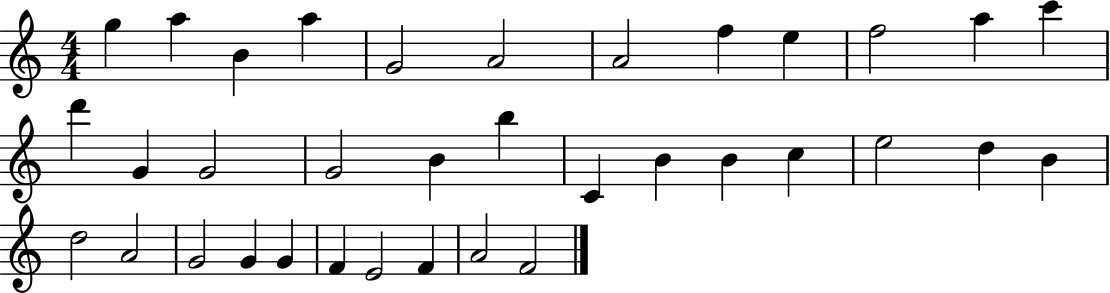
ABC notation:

X:1
T:
M:4/4
L:1/8
K:C
g2 a2 B2 a2 | G4 A4 | A4 f2 e2 | f4 a2 c'2 |
d'2 G2 G4 | G4 B2 b2 | C2 B2 B2 c2 | e4 d2 B2 |
d4 A4 | G4 G2 G2 | F2 E4 F2 | A4 F4 |]